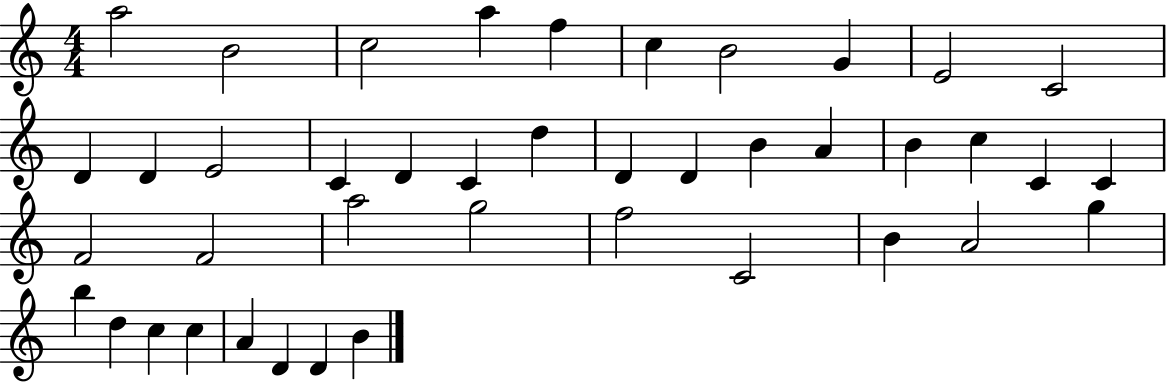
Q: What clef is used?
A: treble